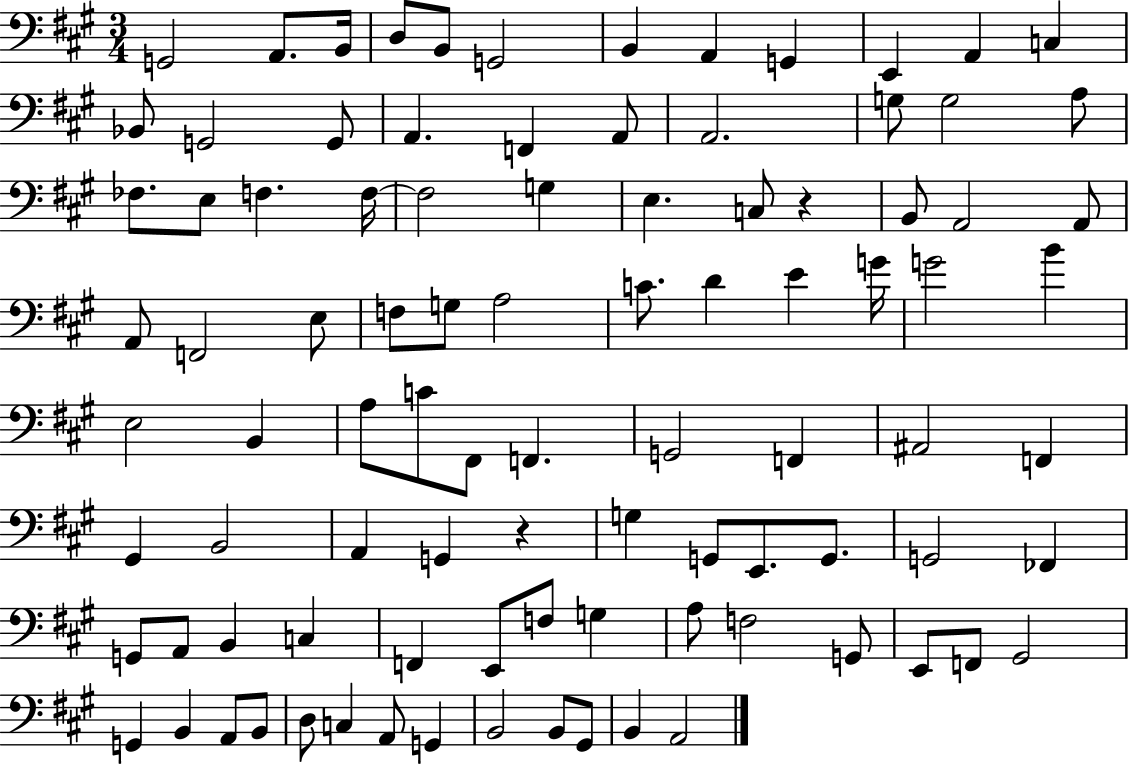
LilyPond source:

{
  \clef bass
  \numericTimeSignature
  \time 3/4
  \key a \major
  g,2 a,8. b,16 | d8 b,8 g,2 | b,4 a,4 g,4 | e,4 a,4 c4 | \break bes,8 g,2 g,8 | a,4. f,4 a,8 | a,2. | g8 g2 a8 | \break fes8. e8 f4. f16~ | f2 g4 | e4. c8 r4 | b,8 a,2 a,8 | \break a,8 f,2 e8 | f8 g8 a2 | c'8. d'4 e'4 g'16 | g'2 b'4 | \break e2 b,4 | a8 c'8 fis,8 f,4. | g,2 f,4 | ais,2 f,4 | \break gis,4 b,2 | a,4 g,4 r4 | g4 g,8 e,8. g,8. | g,2 fes,4 | \break g,8 a,8 b,4 c4 | f,4 e,8 f8 g4 | a8 f2 g,8 | e,8 f,8 gis,2 | \break g,4 b,4 a,8 b,8 | d8 c4 a,8 g,4 | b,2 b,8 gis,8 | b,4 a,2 | \break \bar "|."
}